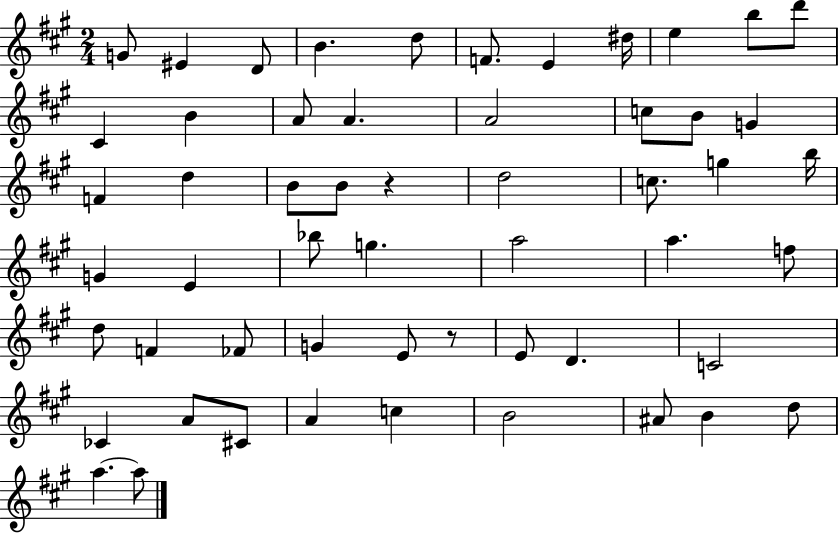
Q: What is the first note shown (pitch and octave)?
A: G4